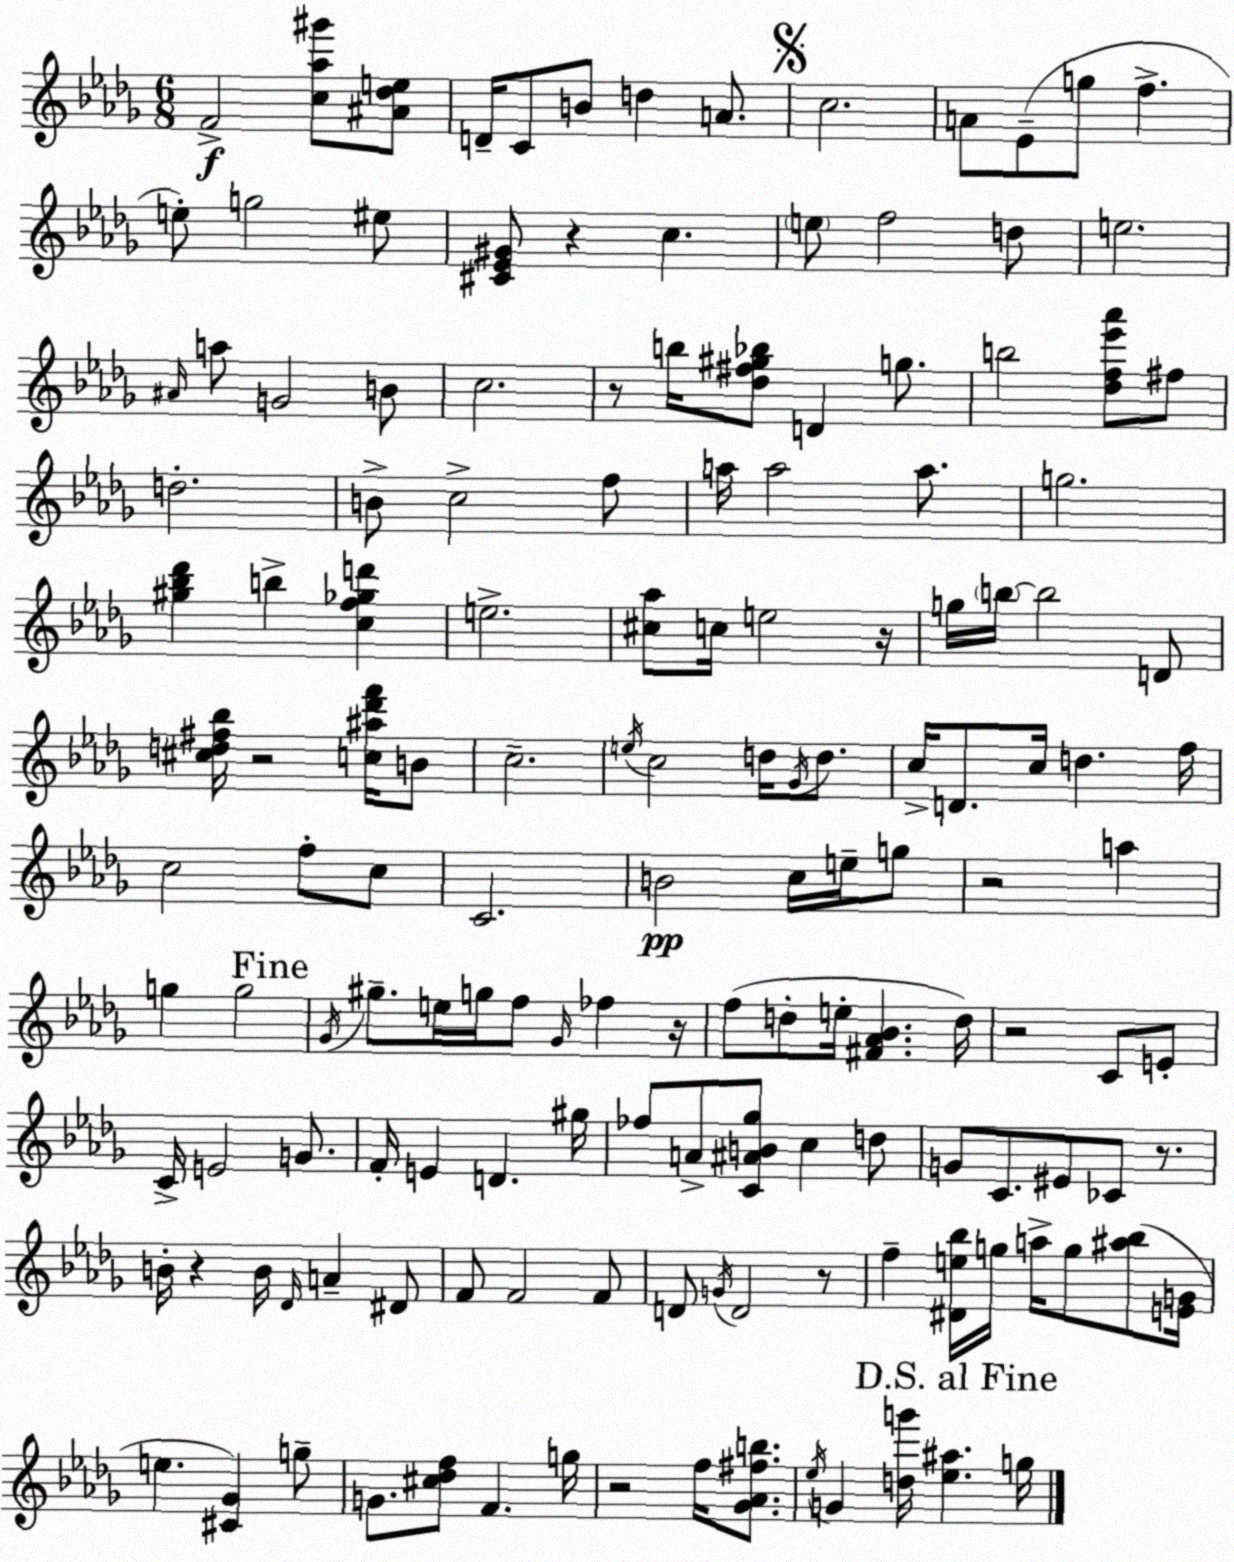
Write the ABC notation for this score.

X:1
T:
M:6/8
L:1/8
K:Bbm
!f!!accent!F4 [ca^g'] [^Ad=e] | !tenuto!=D/2 C =B =d2 =A3/2 !segno!| c6 | =A (!tenuto!E =g !accent!f3 |
.=e) =g4 ^e | [^CE^G] z2 =c3 | =e f4 =d | =e6 |
{^A/2} =a =G4 =B | c6 | z =b/2 [d^f^g_b] =D2 =g3/2 | =b4 [dfe'a'] ^f |
.=d6 | !accent!=B !accent!c4 f | =a/2 =a4 =a3/2 | =g6 |
[^gbd']2 !accent!=b2 [cf_g=d']2 | !accent!=e6 | [^ca] =c/2 =e4 z/2 | =g/2 =b/2- =b4 =D |
[^c=d^fb]/2 z4 [=c^a_d'=f']/2 =B | !tenuto!c6 | {/=e/2} c4 =d/2 {/G/2} =d3/2 | !accent!c/2 =D3/2 c/2 =d3 f/2 |
c4 .f c | C6 | !pp!=B4 c/2 !tenuto!=e/2 =g | z4 =a2 |
=g2 =g4 "^Fine"| {/G/2} !tenuto!^g3/2 =e/2 =g/2 f {_G/2} _f2 z/2 | (f .=d .=e/2 [^FAB]3 =d/2) | z4 C .=E |
!accent!C/2 =E4 =G3/2 | .F/2 =E2 =D3 ^g/2 | _f !accent!=A [C^A=Bg] c2 =d | =G C3/2 ^E _C z3/2 |
.=B/2 z2 =B/2 {D/2} !tenuto!=A2 ^D | F F4 F | =D {/=G/2} =D4 z | !tenuto!f2 [^D=eb]/2 =g/2 !accent!=a/2 =g ([^ab] [=E=G]/2 |
=e3 [^CG]2) !tenuto!=g | =G3/2 [^cdf] F3 =g/2 | z4 f/2 [GA^f=b]3/2 | {/e/2} =G2 [=d=g']/2 [e^a]3 =g/2 "^D.S. al Fine"|]